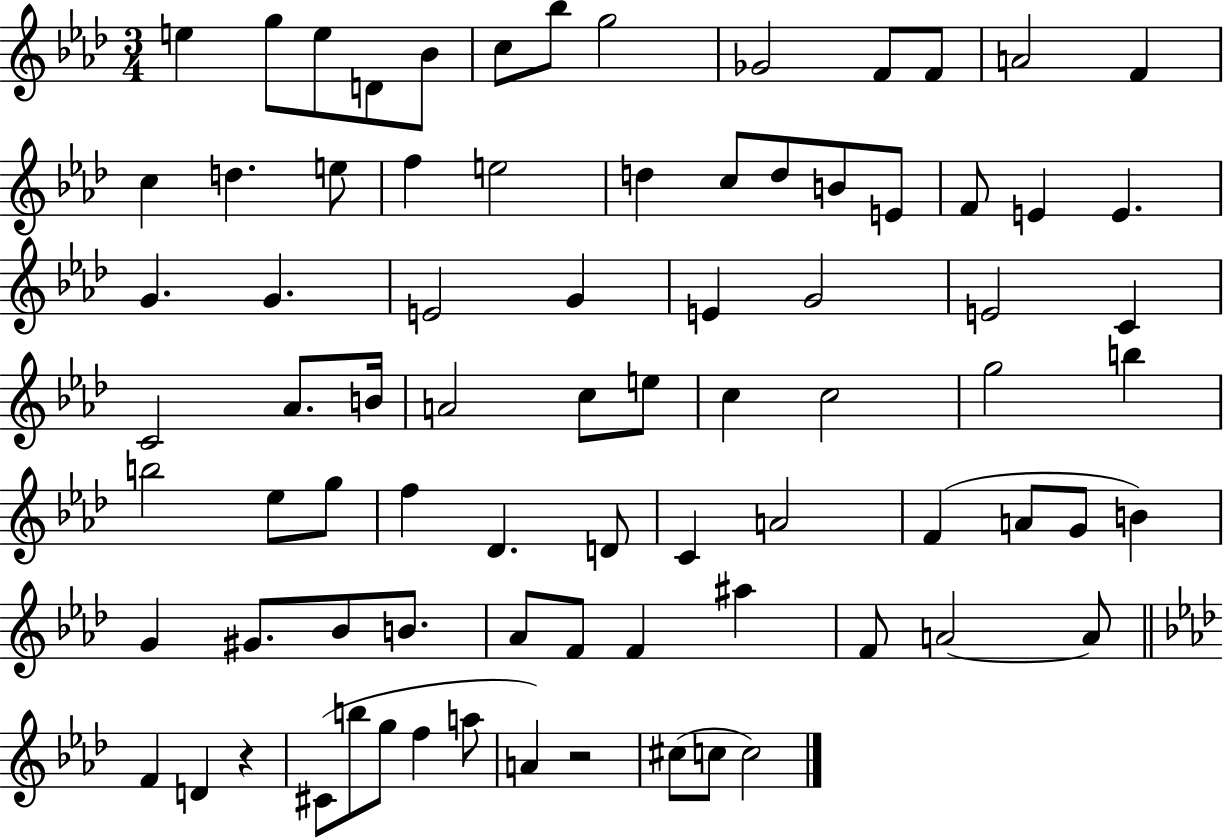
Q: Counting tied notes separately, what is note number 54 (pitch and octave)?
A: A4